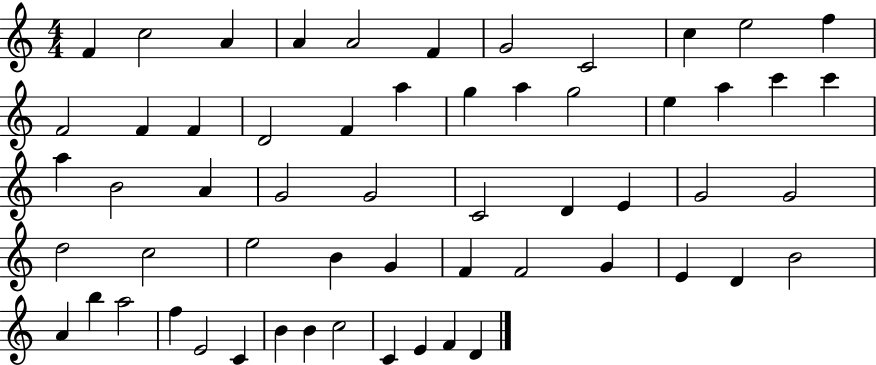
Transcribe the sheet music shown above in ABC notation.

X:1
T:
M:4/4
L:1/8
K:C
F2 c4 A2 | A2 A4 F2 | G4 C4 | c2 e4 f2 |
F4 F2 F2 | D4 F2 a2 | g2 a2 g4 | e2 a2 c'2 c'2 |
a2 B4 A2 | G4 G4 | C4 D2 E2 | G4 G4 |
d4 c4 | e4 B2 G2 | F2 F4 G2 | E2 D2 B4 |
A2 b2 a4 | f2 E4 C2 | B2 B2 c4 | C2 E2 F2 D2 |]